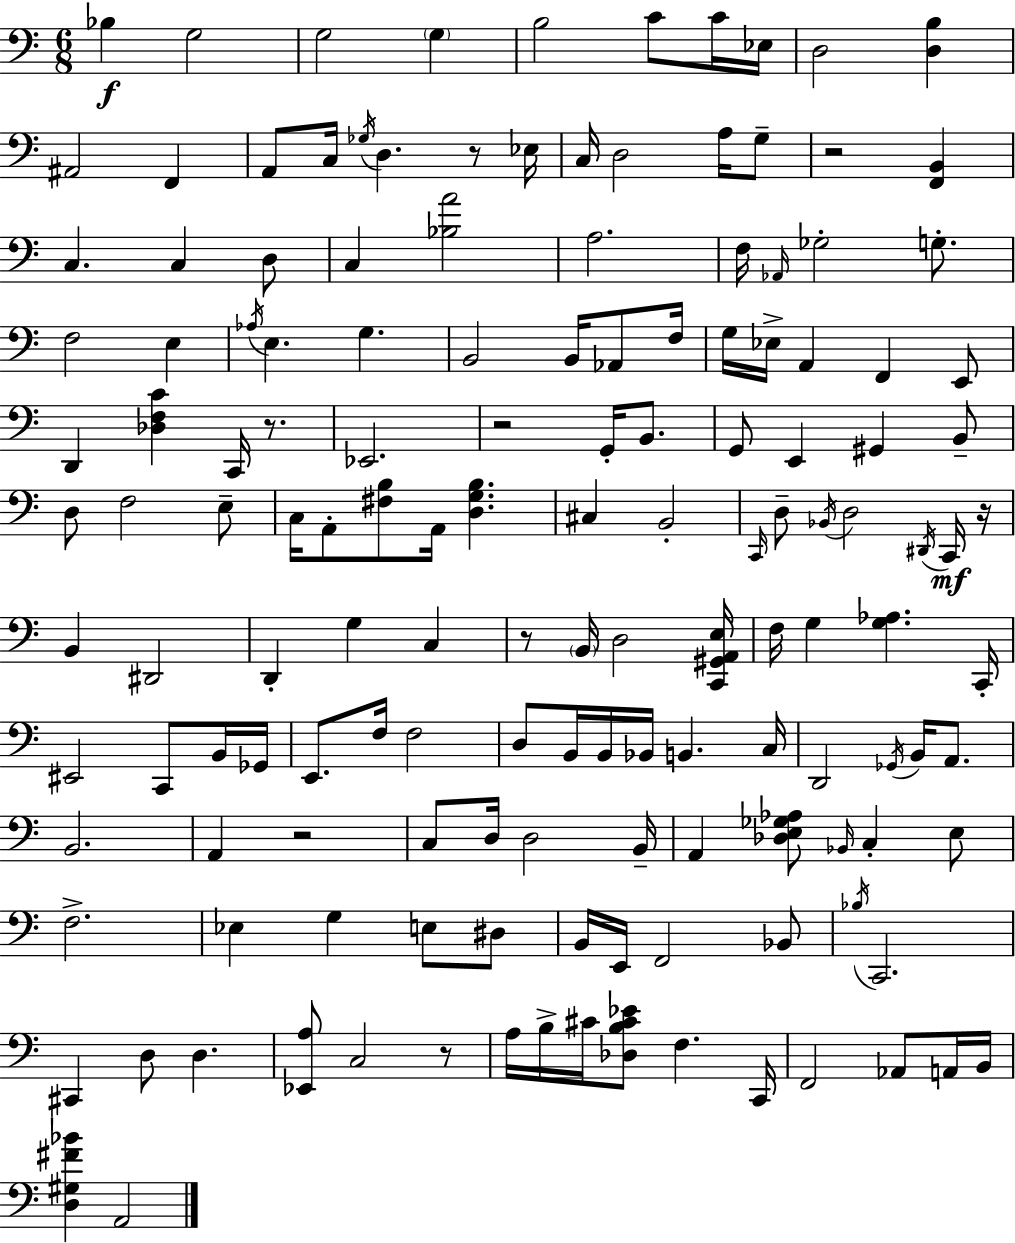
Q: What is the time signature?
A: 6/8